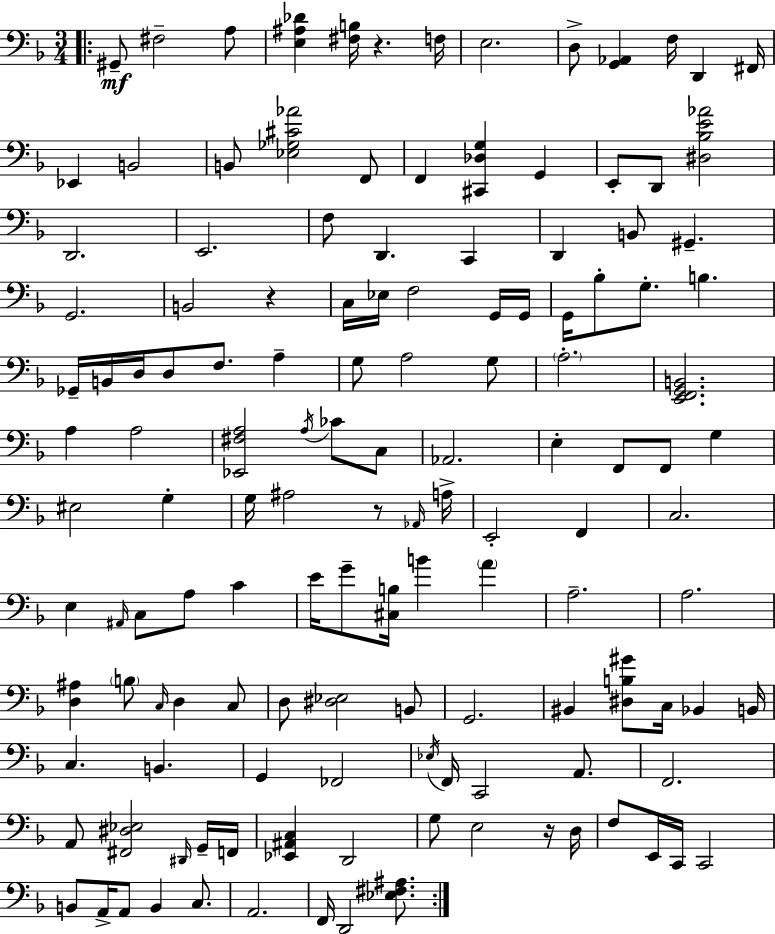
{
  \clef bass
  \numericTimeSignature
  \time 3/4
  \key d \minor
  \repeat volta 2 { \bar ".|:" gis,8--\mf fis2-- a8 | <e ais des'>4 <fis b>16 r4. f16 | e2. | d8-> <g, aes,>4 f16 d,4 fis,16 | \break ees,4 b,2 | b,8 <ees ges cis' aes'>2 f,8 | f,4 <cis, des g>4 g,4 | e,8-. d,8 <dis bes e' aes'>2 | \break d,2. | e,2. | f8 d,4. c,4 | d,4 b,8 gis,4.-- | \break g,2. | b,2 r4 | c16 ees16 f2 g,16 g,16 | g,16 bes8-. g8.-. b4. | \break ges,16-- b,16 d16 d8 f8. a4-- | g8 a2 g8 | \parenthesize a2.-. | <e, f, g, b,>2. | \break a4 a2 | <ees, fis a>2 \acciaccatura { a16 } ces'8 c8 | aes,2. | e4-. f,8 f,8 g4 | \break eis2 g4-. | g16 ais2 r8 \grace { aes,16 } a16-> | e,2-. f,4 | c2. | \break e4 \grace { ais,16 } c8 a8 c'4 | e'16 g'8-- <cis b>16 b'4 \parenthesize a'4 | a2.-- | a2. | \break <d ais>4 \parenthesize b8 \grace { c16 } d4 c8 | d8 <dis ees>2 b,8 | g,2. | bis,4 <dis b gis'>8 c16 bes,4 b,16 | \break c4. b,4. | g,4 fes,2 | \acciaccatura { ees16 } f,16 c,2 a,8. | f,2. | \break a,8 <fis, dis ees>2 \grace { dis,16 } g,16-- f,16 | <ees, ais, c>4 d,2 | g8 e2 r16 d16 | f8 e,16 c,16 c,2 | \break b,8 a,16-> a,8 b,4 c8. | a,2. | f,16 d,2 <ees fis ais>8. | }
}